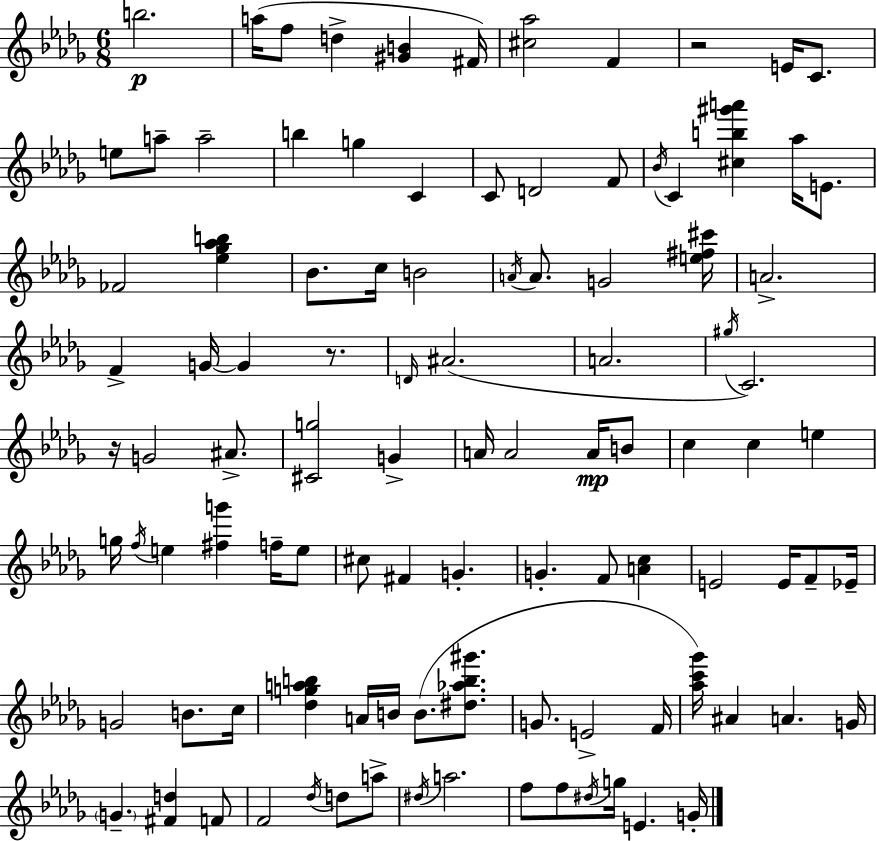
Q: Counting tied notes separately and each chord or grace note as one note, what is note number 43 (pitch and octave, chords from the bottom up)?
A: G4